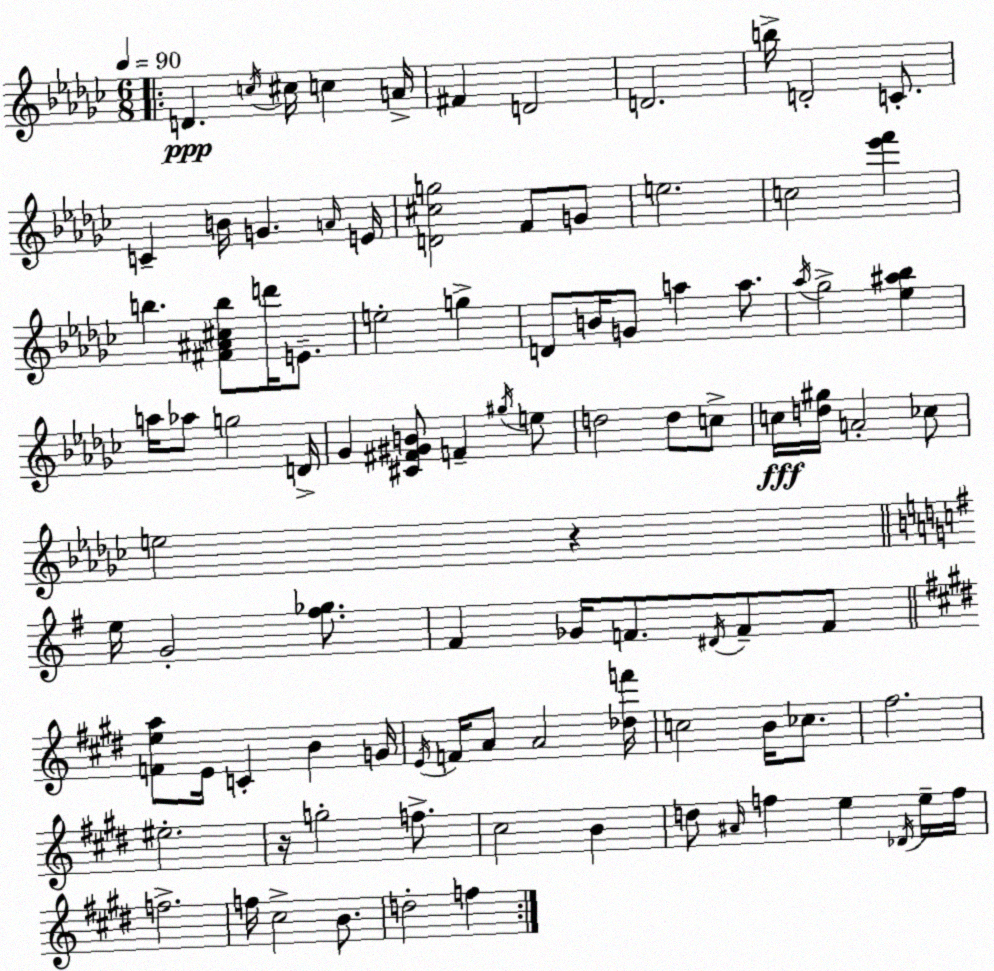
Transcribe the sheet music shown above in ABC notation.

X:1
T:
M:6/8
L:1/8
Q:1/4=90
K:Ebm
|: !ppp!=D3 {/=c/2} ^c/2 =c2 !accent!=A/2 | ^F2 =D4 | =D6 | !accent!=b/2 .=D4 .=C3/2 |
!tenuto!=C2 =B/2 =G3 {=A/2} =E/2 | [=D^c=g]4 F =G | =e6 | =c4 [e'f']2 |
=b3 [^F^A^c=b] =d'/2 !tenuto!=E3/2 | .=e4 !accent!=g2 | =D =B/2 =G =a2 =a3/2 | {/a/2} !accent!g4 [e^ab]2 |
=a/2 _a =g4 !accent!=D/2 | G2 [^C^F^G=B] !tenuto!=F2 {/^g/2} =e | =d4 =d !accent!=c | !fff!=c/2 [=d^g]/2 .=A4 _c |
=e4 z2 ||
K:G
e/2 .G4 [f_g]3/2 | F2 _G/2 =F3/2 {/^D/2} !tenuto!=F =F ||
K:E
[=Fea] E/2 .=C2 B2 =G/2 | {/E/2} =F/2 A A4 [_d=f']/2 | =c4 B/2 _c3/2 | f6 |
.^e6 | z/2 .=g4 !accent!=f3/2 | c4 B2 | =d {^A/2} =f2 e2 {/_D/2} !tenuto!e/2 =f/2 |
!accent!=f6 | =f/2 !accent!c4 B3/2 | .=d4 =f2 :|